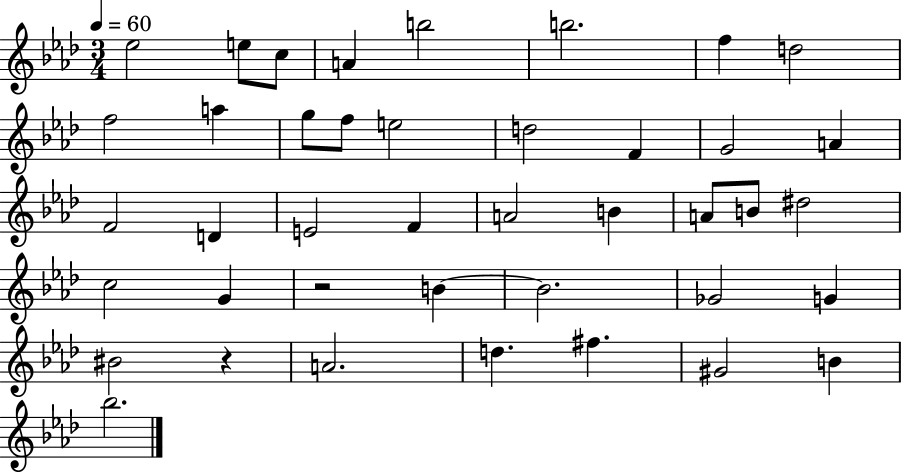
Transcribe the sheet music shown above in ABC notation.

X:1
T:
M:3/4
L:1/8
Q:1/4=60
K:Ab
e4 =e c | =A2 =b4 | =b6 | f2 =d4 |
f4 =a2 | g f =e4 | =d4 F2 | G4 =A2 |
F4 =D2 | =E4 F2 | =A4 =B2 | =A =B ^d4 |
c4 G2 | z4 =B2- | =B6 | _G4 =G2 |
^B4 z2 | =A6 | =d3 ^f3 | ^G4 =B2 |
b6 |]